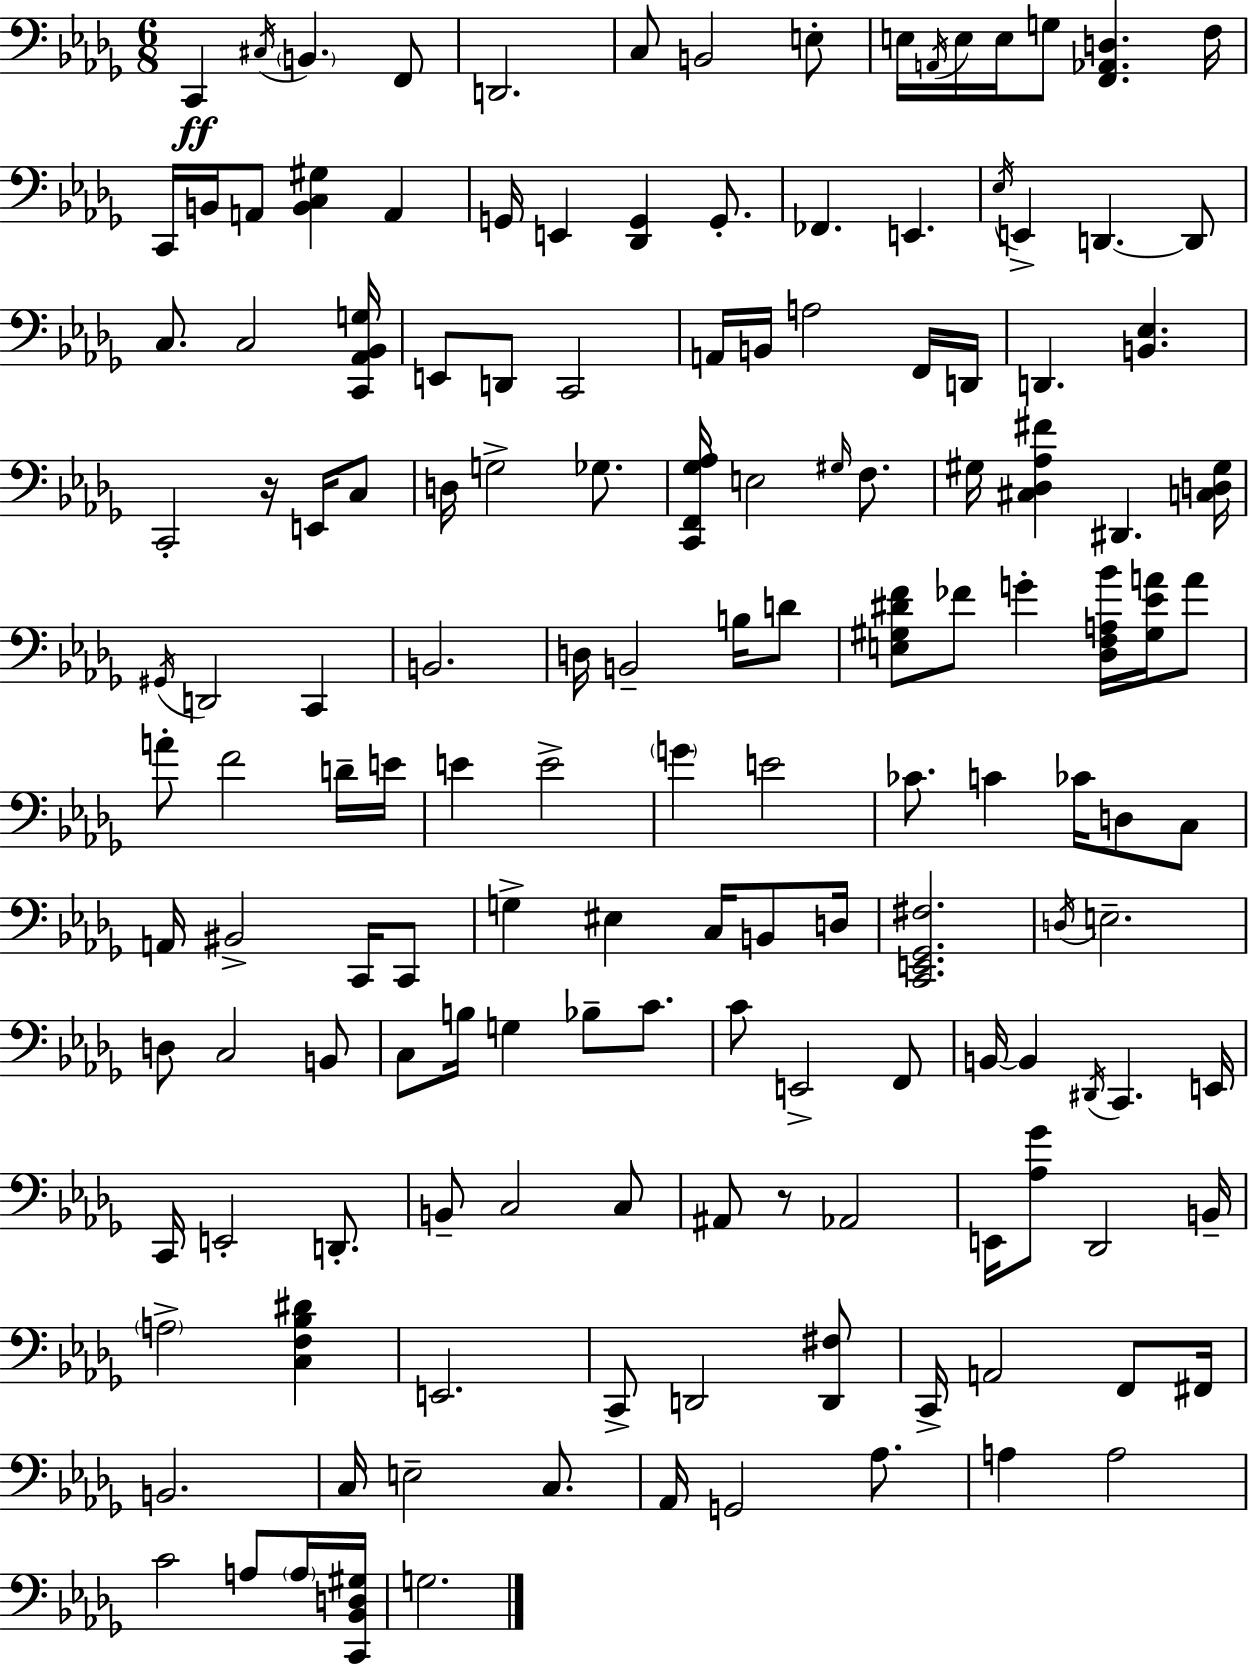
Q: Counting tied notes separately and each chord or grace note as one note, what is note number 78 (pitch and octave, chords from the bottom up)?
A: G4